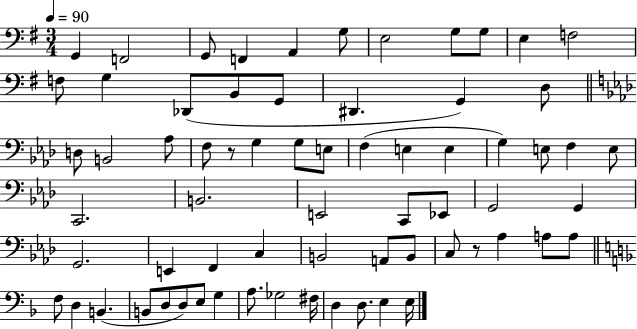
X:1
T:
M:3/4
L:1/8
Q:1/4=90
K:G clef=bass
G,,2 =F,,4 | G,, =F,,2 A,,2 G, | E,4 G, G, | E,2 =F,4 |
=F, G,2 (_D,, B,, G,, | ^D,,3 G,,2) =D, ||
K:Ab clef=bass
=D, =B,,4 A, | F, z G,2 G, =E, | (F,2 =E,2 =E,2 | G,2) =E, F,2 =E, |
C,,6 | =B,,6 | =E,,4 C,, _E,, | G,,4 G,,2 |
G,,6 | =E,,2 F,,2 C,2 | =B,,4 =A,, =B,, | C, z A,2 =A, =A, ||
K:F clef=bass
F, D,2 (=B,,3 | =B,, D, D,) E, G,2 | A,3/2 _G,4 ^F,/2 | D,2 D,3/2 E,2 E,/2 |]